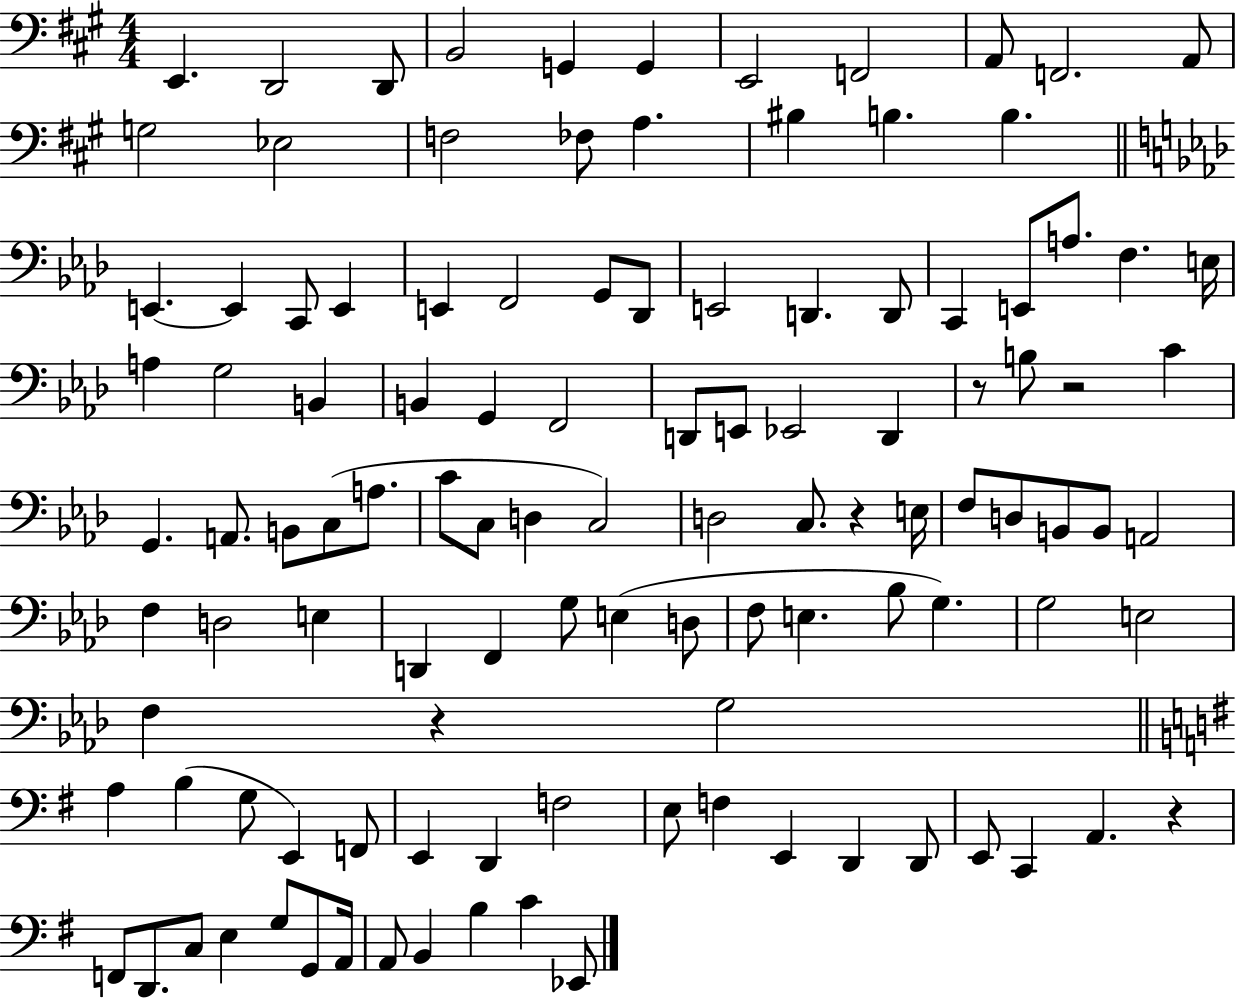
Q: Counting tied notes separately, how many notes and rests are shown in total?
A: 113